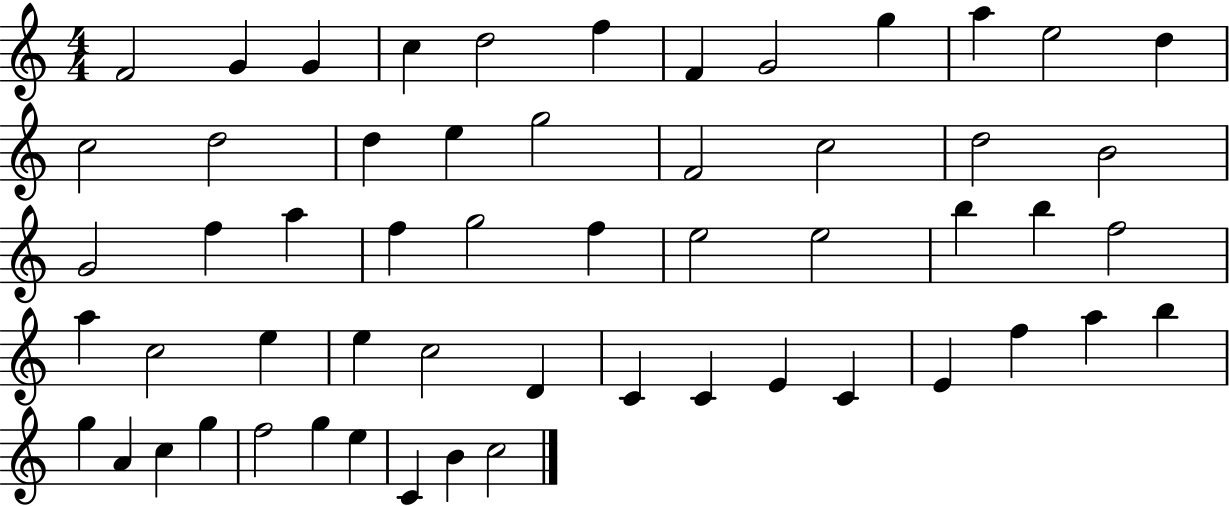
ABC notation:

X:1
T:
M:4/4
L:1/8
K:C
F4 G2 G2 | c2 d4 f2 | F2 G4 g2 | a2 e4 d2 |
c4 d4 | d2 e2 g4 | F4 c4 | d4 B4 |
G4 f2 a2 | f2 g4 f2 | e4 e4 | b2 b2 f4 |
a2 c4 e2 | e2 c4 D2 | C2 C2 E2 C2 | E2 f2 a2 b2 |
g2 A2 c2 g2 | f4 g2 e2 | C2 B2 c4 |]